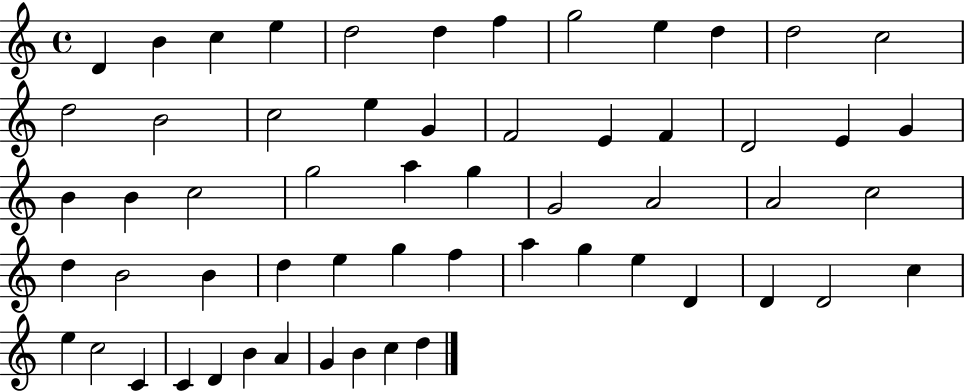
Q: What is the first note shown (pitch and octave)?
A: D4